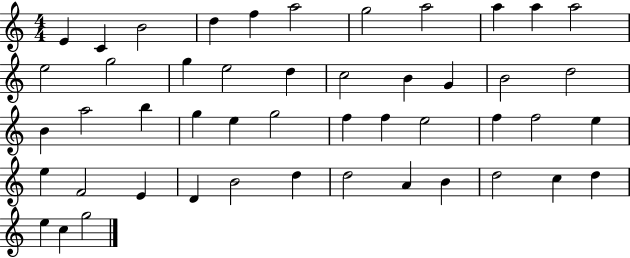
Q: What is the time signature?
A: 4/4